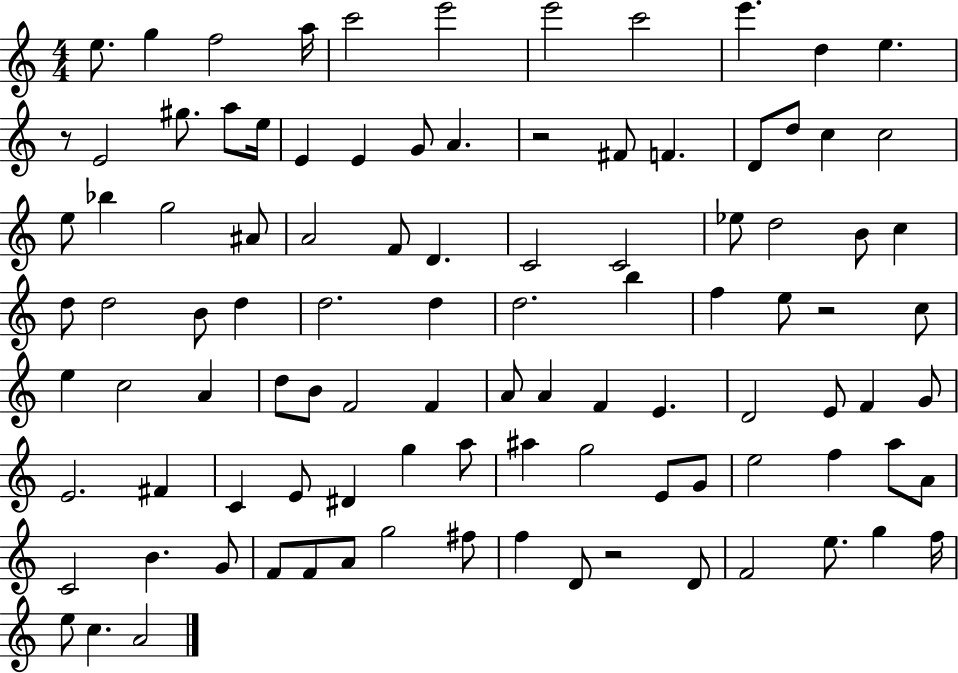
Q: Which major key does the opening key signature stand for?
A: C major